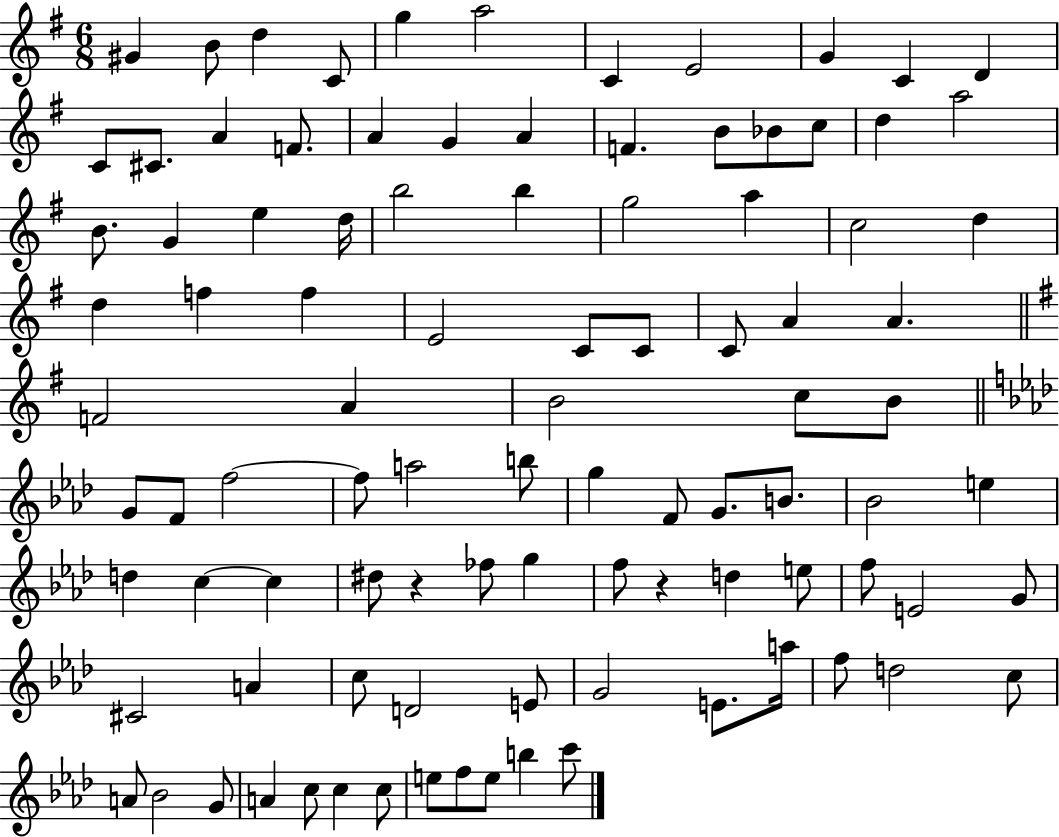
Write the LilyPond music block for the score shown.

{
  \clef treble
  \numericTimeSignature
  \time 6/8
  \key g \major
  gis'4 b'8 d''4 c'8 | g''4 a''2 | c'4 e'2 | g'4 c'4 d'4 | \break c'8 cis'8. a'4 f'8. | a'4 g'4 a'4 | f'4. b'8 bes'8 c''8 | d''4 a''2 | \break b'8. g'4 e''4 d''16 | b''2 b''4 | g''2 a''4 | c''2 d''4 | \break d''4 f''4 f''4 | e'2 c'8 c'8 | c'8 a'4 a'4. | \bar "||" \break \key g \major f'2 a'4 | b'2 c''8 b'8 | \bar "||" \break \key f \minor g'8 f'8 f''2~ | f''8 a''2 b''8 | g''4 f'8 g'8. b'8. | bes'2 e''4 | \break d''4 c''4~ c''4 | dis''8 r4 fes''8 g''4 | f''8 r4 d''4 e''8 | f''8 e'2 g'8 | \break cis'2 a'4 | c''8 d'2 e'8 | g'2 e'8. a''16 | f''8 d''2 c''8 | \break a'8 bes'2 g'8 | a'4 c''8 c''4 c''8 | e''8 f''8 e''8 b''4 c'''8 | \bar "|."
}